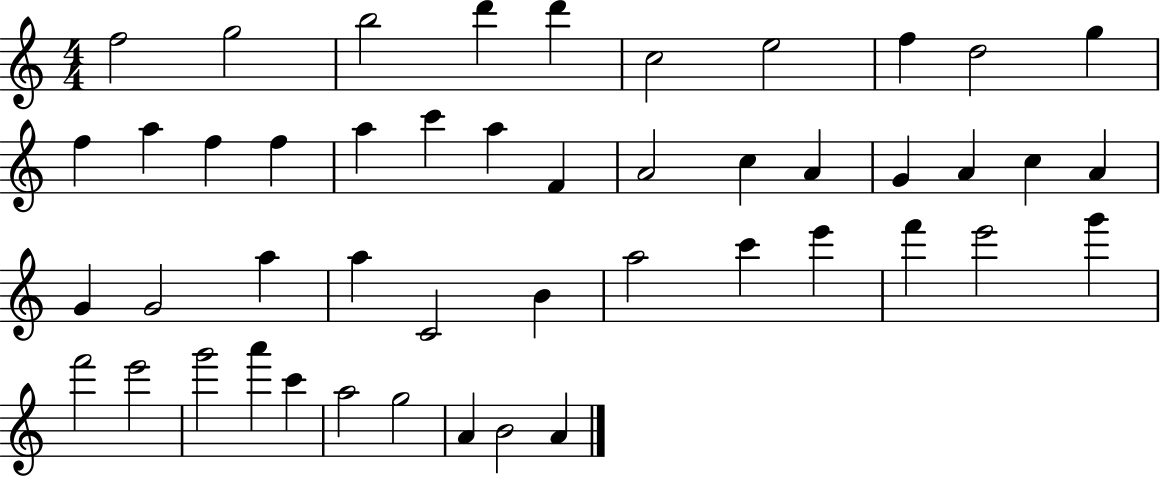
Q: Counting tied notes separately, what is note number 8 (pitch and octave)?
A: F5